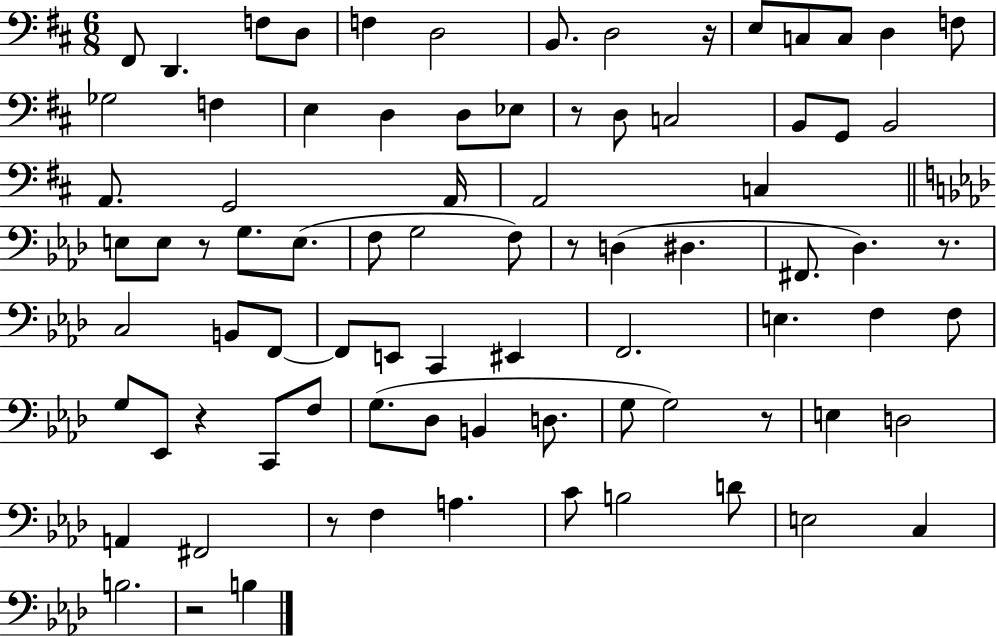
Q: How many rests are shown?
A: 9